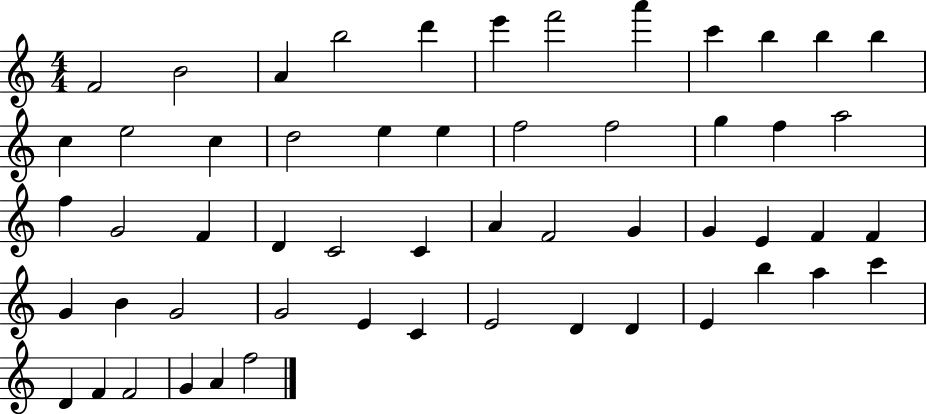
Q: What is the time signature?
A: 4/4